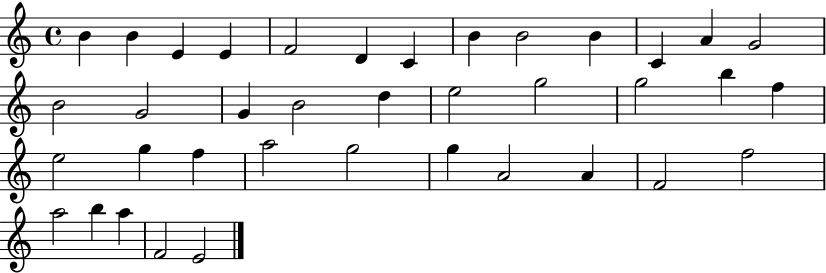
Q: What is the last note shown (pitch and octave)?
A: E4